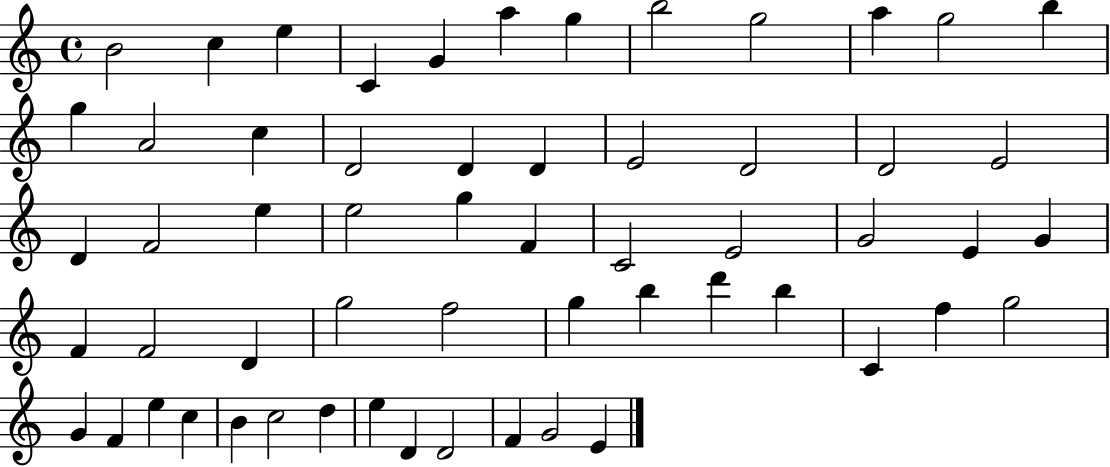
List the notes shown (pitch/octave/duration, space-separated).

B4/h C5/q E5/q C4/q G4/q A5/q G5/q B5/h G5/h A5/q G5/h B5/q G5/q A4/h C5/q D4/h D4/q D4/q E4/h D4/h D4/h E4/h D4/q F4/h E5/q E5/h G5/q F4/q C4/h E4/h G4/h E4/q G4/q F4/q F4/h D4/q G5/h F5/h G5/q B5/q D6/q B5/q C4/q F5/q G5/h G4/q F4/q E5/q C5/q B4/q C5/h D5/q E5/q D4/q D4/h F4/q G4/h E4/q